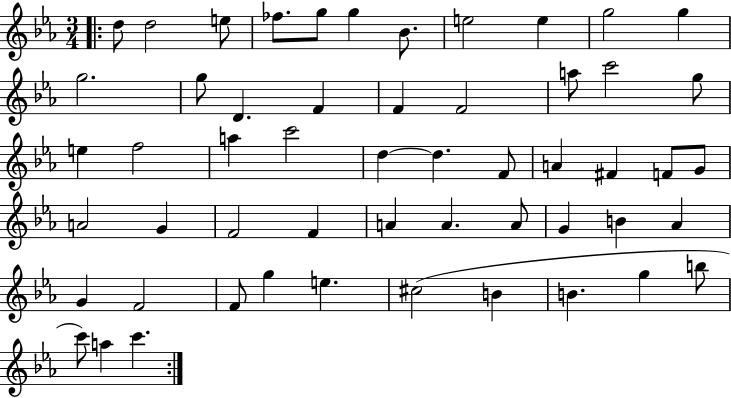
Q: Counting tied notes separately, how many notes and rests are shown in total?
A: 54